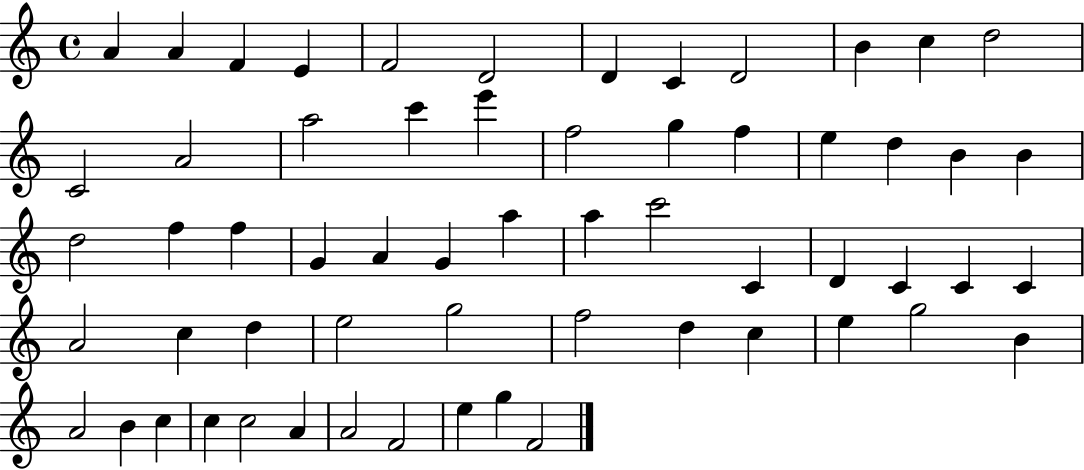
A4/q A4/q F4/q E4/q F4/h D4/h D4/q C4/q D4/h B4/q C5/q D5/h C4/h A4/h A5/h C6/q E6/q F5/h G5/q F5/q E5/q D5/q B4/q B4/q D5/h F5/q F5/q G4/q A4/q G4/q A5/q A5/q C6/h C4/q D4/q C4/q C4/q C4/q A4/h C5/q D5/q E5/h G5/h F5/h D5/q C5/q E5/q G5/h B4/q A4/h B4/q C5/q C5/q C5/h A4/q A4/h F4/h E5/q G5/q F4/h